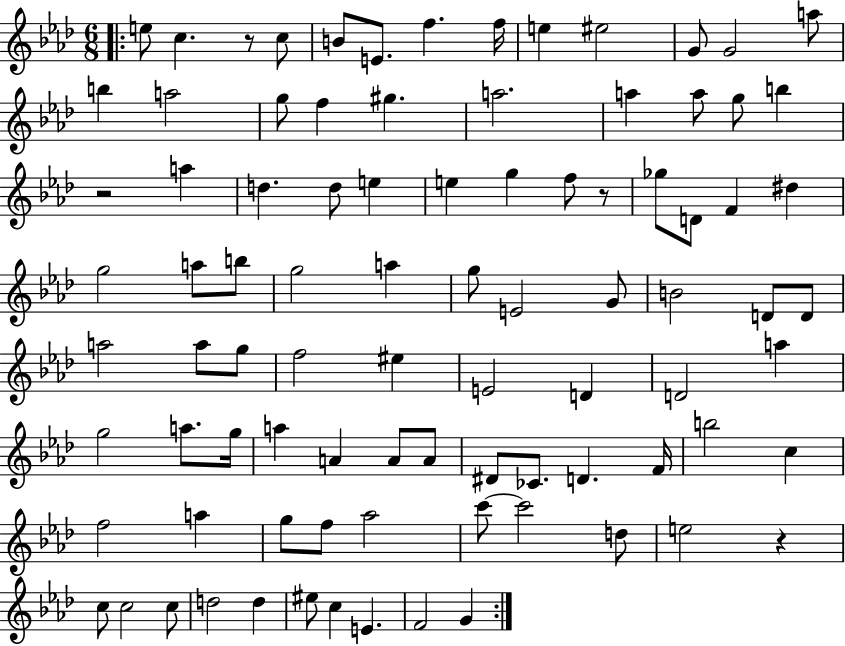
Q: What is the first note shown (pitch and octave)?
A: E5